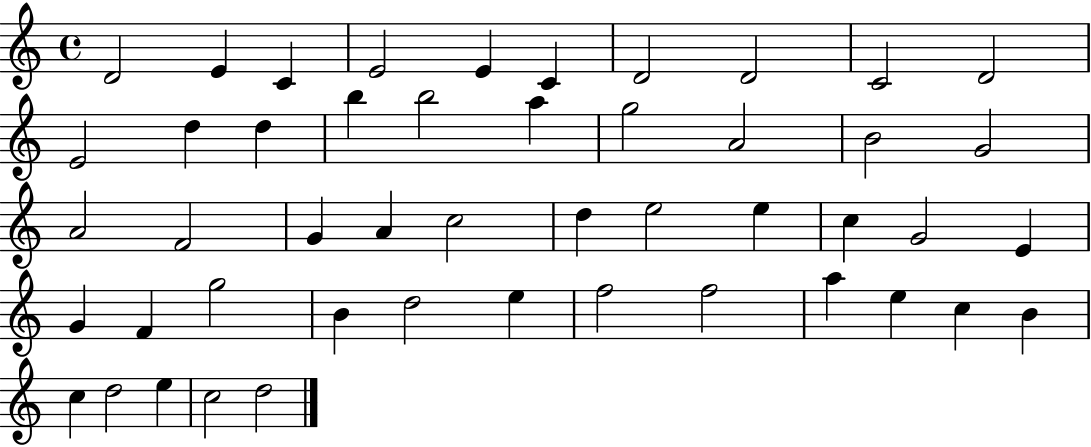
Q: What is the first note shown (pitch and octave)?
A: D4